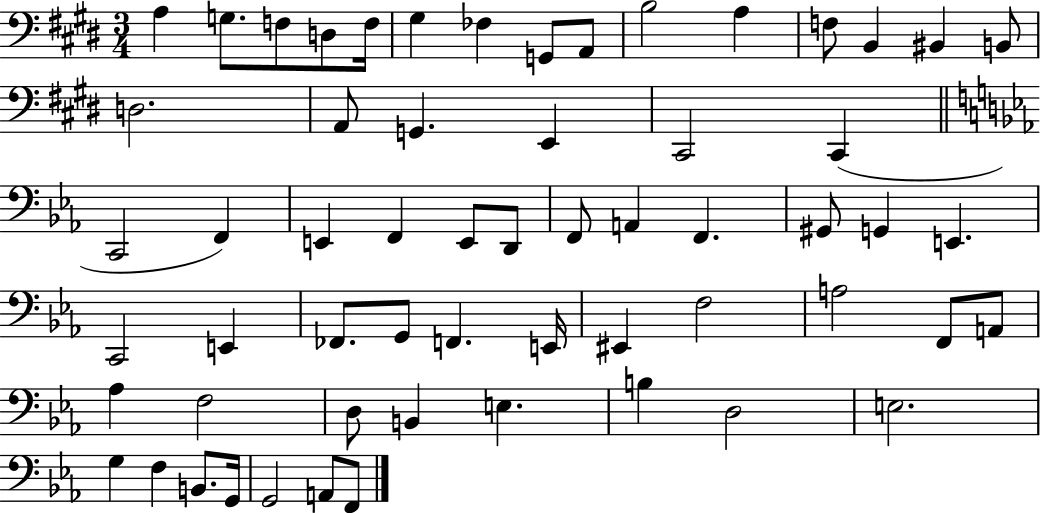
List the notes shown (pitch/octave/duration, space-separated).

A3/q G3/e. F3/e D3/e F3/s G#3/q Fb3/q G2/e A2/e B3/h A3/q F3/e B2/q B#2/q B2/e D3/h. A2/e G2/q. E2/q C#2/h C#2/q C2/h F2/q E2/q F2/q E2/e D2/e F2/e A2/q F2/q. G#2/e G2/q E2/q. C2/h E2/q Fb2/e. G2/e F2/q. E2/s E#2/q F3/h A3/h F2/e A2/e Ab3/q F3/h D3/e B2/q E3/q. B3/q D3/h E3/h. G3/q F3/q B2/e. G2/s G2/h A2/e F2/e